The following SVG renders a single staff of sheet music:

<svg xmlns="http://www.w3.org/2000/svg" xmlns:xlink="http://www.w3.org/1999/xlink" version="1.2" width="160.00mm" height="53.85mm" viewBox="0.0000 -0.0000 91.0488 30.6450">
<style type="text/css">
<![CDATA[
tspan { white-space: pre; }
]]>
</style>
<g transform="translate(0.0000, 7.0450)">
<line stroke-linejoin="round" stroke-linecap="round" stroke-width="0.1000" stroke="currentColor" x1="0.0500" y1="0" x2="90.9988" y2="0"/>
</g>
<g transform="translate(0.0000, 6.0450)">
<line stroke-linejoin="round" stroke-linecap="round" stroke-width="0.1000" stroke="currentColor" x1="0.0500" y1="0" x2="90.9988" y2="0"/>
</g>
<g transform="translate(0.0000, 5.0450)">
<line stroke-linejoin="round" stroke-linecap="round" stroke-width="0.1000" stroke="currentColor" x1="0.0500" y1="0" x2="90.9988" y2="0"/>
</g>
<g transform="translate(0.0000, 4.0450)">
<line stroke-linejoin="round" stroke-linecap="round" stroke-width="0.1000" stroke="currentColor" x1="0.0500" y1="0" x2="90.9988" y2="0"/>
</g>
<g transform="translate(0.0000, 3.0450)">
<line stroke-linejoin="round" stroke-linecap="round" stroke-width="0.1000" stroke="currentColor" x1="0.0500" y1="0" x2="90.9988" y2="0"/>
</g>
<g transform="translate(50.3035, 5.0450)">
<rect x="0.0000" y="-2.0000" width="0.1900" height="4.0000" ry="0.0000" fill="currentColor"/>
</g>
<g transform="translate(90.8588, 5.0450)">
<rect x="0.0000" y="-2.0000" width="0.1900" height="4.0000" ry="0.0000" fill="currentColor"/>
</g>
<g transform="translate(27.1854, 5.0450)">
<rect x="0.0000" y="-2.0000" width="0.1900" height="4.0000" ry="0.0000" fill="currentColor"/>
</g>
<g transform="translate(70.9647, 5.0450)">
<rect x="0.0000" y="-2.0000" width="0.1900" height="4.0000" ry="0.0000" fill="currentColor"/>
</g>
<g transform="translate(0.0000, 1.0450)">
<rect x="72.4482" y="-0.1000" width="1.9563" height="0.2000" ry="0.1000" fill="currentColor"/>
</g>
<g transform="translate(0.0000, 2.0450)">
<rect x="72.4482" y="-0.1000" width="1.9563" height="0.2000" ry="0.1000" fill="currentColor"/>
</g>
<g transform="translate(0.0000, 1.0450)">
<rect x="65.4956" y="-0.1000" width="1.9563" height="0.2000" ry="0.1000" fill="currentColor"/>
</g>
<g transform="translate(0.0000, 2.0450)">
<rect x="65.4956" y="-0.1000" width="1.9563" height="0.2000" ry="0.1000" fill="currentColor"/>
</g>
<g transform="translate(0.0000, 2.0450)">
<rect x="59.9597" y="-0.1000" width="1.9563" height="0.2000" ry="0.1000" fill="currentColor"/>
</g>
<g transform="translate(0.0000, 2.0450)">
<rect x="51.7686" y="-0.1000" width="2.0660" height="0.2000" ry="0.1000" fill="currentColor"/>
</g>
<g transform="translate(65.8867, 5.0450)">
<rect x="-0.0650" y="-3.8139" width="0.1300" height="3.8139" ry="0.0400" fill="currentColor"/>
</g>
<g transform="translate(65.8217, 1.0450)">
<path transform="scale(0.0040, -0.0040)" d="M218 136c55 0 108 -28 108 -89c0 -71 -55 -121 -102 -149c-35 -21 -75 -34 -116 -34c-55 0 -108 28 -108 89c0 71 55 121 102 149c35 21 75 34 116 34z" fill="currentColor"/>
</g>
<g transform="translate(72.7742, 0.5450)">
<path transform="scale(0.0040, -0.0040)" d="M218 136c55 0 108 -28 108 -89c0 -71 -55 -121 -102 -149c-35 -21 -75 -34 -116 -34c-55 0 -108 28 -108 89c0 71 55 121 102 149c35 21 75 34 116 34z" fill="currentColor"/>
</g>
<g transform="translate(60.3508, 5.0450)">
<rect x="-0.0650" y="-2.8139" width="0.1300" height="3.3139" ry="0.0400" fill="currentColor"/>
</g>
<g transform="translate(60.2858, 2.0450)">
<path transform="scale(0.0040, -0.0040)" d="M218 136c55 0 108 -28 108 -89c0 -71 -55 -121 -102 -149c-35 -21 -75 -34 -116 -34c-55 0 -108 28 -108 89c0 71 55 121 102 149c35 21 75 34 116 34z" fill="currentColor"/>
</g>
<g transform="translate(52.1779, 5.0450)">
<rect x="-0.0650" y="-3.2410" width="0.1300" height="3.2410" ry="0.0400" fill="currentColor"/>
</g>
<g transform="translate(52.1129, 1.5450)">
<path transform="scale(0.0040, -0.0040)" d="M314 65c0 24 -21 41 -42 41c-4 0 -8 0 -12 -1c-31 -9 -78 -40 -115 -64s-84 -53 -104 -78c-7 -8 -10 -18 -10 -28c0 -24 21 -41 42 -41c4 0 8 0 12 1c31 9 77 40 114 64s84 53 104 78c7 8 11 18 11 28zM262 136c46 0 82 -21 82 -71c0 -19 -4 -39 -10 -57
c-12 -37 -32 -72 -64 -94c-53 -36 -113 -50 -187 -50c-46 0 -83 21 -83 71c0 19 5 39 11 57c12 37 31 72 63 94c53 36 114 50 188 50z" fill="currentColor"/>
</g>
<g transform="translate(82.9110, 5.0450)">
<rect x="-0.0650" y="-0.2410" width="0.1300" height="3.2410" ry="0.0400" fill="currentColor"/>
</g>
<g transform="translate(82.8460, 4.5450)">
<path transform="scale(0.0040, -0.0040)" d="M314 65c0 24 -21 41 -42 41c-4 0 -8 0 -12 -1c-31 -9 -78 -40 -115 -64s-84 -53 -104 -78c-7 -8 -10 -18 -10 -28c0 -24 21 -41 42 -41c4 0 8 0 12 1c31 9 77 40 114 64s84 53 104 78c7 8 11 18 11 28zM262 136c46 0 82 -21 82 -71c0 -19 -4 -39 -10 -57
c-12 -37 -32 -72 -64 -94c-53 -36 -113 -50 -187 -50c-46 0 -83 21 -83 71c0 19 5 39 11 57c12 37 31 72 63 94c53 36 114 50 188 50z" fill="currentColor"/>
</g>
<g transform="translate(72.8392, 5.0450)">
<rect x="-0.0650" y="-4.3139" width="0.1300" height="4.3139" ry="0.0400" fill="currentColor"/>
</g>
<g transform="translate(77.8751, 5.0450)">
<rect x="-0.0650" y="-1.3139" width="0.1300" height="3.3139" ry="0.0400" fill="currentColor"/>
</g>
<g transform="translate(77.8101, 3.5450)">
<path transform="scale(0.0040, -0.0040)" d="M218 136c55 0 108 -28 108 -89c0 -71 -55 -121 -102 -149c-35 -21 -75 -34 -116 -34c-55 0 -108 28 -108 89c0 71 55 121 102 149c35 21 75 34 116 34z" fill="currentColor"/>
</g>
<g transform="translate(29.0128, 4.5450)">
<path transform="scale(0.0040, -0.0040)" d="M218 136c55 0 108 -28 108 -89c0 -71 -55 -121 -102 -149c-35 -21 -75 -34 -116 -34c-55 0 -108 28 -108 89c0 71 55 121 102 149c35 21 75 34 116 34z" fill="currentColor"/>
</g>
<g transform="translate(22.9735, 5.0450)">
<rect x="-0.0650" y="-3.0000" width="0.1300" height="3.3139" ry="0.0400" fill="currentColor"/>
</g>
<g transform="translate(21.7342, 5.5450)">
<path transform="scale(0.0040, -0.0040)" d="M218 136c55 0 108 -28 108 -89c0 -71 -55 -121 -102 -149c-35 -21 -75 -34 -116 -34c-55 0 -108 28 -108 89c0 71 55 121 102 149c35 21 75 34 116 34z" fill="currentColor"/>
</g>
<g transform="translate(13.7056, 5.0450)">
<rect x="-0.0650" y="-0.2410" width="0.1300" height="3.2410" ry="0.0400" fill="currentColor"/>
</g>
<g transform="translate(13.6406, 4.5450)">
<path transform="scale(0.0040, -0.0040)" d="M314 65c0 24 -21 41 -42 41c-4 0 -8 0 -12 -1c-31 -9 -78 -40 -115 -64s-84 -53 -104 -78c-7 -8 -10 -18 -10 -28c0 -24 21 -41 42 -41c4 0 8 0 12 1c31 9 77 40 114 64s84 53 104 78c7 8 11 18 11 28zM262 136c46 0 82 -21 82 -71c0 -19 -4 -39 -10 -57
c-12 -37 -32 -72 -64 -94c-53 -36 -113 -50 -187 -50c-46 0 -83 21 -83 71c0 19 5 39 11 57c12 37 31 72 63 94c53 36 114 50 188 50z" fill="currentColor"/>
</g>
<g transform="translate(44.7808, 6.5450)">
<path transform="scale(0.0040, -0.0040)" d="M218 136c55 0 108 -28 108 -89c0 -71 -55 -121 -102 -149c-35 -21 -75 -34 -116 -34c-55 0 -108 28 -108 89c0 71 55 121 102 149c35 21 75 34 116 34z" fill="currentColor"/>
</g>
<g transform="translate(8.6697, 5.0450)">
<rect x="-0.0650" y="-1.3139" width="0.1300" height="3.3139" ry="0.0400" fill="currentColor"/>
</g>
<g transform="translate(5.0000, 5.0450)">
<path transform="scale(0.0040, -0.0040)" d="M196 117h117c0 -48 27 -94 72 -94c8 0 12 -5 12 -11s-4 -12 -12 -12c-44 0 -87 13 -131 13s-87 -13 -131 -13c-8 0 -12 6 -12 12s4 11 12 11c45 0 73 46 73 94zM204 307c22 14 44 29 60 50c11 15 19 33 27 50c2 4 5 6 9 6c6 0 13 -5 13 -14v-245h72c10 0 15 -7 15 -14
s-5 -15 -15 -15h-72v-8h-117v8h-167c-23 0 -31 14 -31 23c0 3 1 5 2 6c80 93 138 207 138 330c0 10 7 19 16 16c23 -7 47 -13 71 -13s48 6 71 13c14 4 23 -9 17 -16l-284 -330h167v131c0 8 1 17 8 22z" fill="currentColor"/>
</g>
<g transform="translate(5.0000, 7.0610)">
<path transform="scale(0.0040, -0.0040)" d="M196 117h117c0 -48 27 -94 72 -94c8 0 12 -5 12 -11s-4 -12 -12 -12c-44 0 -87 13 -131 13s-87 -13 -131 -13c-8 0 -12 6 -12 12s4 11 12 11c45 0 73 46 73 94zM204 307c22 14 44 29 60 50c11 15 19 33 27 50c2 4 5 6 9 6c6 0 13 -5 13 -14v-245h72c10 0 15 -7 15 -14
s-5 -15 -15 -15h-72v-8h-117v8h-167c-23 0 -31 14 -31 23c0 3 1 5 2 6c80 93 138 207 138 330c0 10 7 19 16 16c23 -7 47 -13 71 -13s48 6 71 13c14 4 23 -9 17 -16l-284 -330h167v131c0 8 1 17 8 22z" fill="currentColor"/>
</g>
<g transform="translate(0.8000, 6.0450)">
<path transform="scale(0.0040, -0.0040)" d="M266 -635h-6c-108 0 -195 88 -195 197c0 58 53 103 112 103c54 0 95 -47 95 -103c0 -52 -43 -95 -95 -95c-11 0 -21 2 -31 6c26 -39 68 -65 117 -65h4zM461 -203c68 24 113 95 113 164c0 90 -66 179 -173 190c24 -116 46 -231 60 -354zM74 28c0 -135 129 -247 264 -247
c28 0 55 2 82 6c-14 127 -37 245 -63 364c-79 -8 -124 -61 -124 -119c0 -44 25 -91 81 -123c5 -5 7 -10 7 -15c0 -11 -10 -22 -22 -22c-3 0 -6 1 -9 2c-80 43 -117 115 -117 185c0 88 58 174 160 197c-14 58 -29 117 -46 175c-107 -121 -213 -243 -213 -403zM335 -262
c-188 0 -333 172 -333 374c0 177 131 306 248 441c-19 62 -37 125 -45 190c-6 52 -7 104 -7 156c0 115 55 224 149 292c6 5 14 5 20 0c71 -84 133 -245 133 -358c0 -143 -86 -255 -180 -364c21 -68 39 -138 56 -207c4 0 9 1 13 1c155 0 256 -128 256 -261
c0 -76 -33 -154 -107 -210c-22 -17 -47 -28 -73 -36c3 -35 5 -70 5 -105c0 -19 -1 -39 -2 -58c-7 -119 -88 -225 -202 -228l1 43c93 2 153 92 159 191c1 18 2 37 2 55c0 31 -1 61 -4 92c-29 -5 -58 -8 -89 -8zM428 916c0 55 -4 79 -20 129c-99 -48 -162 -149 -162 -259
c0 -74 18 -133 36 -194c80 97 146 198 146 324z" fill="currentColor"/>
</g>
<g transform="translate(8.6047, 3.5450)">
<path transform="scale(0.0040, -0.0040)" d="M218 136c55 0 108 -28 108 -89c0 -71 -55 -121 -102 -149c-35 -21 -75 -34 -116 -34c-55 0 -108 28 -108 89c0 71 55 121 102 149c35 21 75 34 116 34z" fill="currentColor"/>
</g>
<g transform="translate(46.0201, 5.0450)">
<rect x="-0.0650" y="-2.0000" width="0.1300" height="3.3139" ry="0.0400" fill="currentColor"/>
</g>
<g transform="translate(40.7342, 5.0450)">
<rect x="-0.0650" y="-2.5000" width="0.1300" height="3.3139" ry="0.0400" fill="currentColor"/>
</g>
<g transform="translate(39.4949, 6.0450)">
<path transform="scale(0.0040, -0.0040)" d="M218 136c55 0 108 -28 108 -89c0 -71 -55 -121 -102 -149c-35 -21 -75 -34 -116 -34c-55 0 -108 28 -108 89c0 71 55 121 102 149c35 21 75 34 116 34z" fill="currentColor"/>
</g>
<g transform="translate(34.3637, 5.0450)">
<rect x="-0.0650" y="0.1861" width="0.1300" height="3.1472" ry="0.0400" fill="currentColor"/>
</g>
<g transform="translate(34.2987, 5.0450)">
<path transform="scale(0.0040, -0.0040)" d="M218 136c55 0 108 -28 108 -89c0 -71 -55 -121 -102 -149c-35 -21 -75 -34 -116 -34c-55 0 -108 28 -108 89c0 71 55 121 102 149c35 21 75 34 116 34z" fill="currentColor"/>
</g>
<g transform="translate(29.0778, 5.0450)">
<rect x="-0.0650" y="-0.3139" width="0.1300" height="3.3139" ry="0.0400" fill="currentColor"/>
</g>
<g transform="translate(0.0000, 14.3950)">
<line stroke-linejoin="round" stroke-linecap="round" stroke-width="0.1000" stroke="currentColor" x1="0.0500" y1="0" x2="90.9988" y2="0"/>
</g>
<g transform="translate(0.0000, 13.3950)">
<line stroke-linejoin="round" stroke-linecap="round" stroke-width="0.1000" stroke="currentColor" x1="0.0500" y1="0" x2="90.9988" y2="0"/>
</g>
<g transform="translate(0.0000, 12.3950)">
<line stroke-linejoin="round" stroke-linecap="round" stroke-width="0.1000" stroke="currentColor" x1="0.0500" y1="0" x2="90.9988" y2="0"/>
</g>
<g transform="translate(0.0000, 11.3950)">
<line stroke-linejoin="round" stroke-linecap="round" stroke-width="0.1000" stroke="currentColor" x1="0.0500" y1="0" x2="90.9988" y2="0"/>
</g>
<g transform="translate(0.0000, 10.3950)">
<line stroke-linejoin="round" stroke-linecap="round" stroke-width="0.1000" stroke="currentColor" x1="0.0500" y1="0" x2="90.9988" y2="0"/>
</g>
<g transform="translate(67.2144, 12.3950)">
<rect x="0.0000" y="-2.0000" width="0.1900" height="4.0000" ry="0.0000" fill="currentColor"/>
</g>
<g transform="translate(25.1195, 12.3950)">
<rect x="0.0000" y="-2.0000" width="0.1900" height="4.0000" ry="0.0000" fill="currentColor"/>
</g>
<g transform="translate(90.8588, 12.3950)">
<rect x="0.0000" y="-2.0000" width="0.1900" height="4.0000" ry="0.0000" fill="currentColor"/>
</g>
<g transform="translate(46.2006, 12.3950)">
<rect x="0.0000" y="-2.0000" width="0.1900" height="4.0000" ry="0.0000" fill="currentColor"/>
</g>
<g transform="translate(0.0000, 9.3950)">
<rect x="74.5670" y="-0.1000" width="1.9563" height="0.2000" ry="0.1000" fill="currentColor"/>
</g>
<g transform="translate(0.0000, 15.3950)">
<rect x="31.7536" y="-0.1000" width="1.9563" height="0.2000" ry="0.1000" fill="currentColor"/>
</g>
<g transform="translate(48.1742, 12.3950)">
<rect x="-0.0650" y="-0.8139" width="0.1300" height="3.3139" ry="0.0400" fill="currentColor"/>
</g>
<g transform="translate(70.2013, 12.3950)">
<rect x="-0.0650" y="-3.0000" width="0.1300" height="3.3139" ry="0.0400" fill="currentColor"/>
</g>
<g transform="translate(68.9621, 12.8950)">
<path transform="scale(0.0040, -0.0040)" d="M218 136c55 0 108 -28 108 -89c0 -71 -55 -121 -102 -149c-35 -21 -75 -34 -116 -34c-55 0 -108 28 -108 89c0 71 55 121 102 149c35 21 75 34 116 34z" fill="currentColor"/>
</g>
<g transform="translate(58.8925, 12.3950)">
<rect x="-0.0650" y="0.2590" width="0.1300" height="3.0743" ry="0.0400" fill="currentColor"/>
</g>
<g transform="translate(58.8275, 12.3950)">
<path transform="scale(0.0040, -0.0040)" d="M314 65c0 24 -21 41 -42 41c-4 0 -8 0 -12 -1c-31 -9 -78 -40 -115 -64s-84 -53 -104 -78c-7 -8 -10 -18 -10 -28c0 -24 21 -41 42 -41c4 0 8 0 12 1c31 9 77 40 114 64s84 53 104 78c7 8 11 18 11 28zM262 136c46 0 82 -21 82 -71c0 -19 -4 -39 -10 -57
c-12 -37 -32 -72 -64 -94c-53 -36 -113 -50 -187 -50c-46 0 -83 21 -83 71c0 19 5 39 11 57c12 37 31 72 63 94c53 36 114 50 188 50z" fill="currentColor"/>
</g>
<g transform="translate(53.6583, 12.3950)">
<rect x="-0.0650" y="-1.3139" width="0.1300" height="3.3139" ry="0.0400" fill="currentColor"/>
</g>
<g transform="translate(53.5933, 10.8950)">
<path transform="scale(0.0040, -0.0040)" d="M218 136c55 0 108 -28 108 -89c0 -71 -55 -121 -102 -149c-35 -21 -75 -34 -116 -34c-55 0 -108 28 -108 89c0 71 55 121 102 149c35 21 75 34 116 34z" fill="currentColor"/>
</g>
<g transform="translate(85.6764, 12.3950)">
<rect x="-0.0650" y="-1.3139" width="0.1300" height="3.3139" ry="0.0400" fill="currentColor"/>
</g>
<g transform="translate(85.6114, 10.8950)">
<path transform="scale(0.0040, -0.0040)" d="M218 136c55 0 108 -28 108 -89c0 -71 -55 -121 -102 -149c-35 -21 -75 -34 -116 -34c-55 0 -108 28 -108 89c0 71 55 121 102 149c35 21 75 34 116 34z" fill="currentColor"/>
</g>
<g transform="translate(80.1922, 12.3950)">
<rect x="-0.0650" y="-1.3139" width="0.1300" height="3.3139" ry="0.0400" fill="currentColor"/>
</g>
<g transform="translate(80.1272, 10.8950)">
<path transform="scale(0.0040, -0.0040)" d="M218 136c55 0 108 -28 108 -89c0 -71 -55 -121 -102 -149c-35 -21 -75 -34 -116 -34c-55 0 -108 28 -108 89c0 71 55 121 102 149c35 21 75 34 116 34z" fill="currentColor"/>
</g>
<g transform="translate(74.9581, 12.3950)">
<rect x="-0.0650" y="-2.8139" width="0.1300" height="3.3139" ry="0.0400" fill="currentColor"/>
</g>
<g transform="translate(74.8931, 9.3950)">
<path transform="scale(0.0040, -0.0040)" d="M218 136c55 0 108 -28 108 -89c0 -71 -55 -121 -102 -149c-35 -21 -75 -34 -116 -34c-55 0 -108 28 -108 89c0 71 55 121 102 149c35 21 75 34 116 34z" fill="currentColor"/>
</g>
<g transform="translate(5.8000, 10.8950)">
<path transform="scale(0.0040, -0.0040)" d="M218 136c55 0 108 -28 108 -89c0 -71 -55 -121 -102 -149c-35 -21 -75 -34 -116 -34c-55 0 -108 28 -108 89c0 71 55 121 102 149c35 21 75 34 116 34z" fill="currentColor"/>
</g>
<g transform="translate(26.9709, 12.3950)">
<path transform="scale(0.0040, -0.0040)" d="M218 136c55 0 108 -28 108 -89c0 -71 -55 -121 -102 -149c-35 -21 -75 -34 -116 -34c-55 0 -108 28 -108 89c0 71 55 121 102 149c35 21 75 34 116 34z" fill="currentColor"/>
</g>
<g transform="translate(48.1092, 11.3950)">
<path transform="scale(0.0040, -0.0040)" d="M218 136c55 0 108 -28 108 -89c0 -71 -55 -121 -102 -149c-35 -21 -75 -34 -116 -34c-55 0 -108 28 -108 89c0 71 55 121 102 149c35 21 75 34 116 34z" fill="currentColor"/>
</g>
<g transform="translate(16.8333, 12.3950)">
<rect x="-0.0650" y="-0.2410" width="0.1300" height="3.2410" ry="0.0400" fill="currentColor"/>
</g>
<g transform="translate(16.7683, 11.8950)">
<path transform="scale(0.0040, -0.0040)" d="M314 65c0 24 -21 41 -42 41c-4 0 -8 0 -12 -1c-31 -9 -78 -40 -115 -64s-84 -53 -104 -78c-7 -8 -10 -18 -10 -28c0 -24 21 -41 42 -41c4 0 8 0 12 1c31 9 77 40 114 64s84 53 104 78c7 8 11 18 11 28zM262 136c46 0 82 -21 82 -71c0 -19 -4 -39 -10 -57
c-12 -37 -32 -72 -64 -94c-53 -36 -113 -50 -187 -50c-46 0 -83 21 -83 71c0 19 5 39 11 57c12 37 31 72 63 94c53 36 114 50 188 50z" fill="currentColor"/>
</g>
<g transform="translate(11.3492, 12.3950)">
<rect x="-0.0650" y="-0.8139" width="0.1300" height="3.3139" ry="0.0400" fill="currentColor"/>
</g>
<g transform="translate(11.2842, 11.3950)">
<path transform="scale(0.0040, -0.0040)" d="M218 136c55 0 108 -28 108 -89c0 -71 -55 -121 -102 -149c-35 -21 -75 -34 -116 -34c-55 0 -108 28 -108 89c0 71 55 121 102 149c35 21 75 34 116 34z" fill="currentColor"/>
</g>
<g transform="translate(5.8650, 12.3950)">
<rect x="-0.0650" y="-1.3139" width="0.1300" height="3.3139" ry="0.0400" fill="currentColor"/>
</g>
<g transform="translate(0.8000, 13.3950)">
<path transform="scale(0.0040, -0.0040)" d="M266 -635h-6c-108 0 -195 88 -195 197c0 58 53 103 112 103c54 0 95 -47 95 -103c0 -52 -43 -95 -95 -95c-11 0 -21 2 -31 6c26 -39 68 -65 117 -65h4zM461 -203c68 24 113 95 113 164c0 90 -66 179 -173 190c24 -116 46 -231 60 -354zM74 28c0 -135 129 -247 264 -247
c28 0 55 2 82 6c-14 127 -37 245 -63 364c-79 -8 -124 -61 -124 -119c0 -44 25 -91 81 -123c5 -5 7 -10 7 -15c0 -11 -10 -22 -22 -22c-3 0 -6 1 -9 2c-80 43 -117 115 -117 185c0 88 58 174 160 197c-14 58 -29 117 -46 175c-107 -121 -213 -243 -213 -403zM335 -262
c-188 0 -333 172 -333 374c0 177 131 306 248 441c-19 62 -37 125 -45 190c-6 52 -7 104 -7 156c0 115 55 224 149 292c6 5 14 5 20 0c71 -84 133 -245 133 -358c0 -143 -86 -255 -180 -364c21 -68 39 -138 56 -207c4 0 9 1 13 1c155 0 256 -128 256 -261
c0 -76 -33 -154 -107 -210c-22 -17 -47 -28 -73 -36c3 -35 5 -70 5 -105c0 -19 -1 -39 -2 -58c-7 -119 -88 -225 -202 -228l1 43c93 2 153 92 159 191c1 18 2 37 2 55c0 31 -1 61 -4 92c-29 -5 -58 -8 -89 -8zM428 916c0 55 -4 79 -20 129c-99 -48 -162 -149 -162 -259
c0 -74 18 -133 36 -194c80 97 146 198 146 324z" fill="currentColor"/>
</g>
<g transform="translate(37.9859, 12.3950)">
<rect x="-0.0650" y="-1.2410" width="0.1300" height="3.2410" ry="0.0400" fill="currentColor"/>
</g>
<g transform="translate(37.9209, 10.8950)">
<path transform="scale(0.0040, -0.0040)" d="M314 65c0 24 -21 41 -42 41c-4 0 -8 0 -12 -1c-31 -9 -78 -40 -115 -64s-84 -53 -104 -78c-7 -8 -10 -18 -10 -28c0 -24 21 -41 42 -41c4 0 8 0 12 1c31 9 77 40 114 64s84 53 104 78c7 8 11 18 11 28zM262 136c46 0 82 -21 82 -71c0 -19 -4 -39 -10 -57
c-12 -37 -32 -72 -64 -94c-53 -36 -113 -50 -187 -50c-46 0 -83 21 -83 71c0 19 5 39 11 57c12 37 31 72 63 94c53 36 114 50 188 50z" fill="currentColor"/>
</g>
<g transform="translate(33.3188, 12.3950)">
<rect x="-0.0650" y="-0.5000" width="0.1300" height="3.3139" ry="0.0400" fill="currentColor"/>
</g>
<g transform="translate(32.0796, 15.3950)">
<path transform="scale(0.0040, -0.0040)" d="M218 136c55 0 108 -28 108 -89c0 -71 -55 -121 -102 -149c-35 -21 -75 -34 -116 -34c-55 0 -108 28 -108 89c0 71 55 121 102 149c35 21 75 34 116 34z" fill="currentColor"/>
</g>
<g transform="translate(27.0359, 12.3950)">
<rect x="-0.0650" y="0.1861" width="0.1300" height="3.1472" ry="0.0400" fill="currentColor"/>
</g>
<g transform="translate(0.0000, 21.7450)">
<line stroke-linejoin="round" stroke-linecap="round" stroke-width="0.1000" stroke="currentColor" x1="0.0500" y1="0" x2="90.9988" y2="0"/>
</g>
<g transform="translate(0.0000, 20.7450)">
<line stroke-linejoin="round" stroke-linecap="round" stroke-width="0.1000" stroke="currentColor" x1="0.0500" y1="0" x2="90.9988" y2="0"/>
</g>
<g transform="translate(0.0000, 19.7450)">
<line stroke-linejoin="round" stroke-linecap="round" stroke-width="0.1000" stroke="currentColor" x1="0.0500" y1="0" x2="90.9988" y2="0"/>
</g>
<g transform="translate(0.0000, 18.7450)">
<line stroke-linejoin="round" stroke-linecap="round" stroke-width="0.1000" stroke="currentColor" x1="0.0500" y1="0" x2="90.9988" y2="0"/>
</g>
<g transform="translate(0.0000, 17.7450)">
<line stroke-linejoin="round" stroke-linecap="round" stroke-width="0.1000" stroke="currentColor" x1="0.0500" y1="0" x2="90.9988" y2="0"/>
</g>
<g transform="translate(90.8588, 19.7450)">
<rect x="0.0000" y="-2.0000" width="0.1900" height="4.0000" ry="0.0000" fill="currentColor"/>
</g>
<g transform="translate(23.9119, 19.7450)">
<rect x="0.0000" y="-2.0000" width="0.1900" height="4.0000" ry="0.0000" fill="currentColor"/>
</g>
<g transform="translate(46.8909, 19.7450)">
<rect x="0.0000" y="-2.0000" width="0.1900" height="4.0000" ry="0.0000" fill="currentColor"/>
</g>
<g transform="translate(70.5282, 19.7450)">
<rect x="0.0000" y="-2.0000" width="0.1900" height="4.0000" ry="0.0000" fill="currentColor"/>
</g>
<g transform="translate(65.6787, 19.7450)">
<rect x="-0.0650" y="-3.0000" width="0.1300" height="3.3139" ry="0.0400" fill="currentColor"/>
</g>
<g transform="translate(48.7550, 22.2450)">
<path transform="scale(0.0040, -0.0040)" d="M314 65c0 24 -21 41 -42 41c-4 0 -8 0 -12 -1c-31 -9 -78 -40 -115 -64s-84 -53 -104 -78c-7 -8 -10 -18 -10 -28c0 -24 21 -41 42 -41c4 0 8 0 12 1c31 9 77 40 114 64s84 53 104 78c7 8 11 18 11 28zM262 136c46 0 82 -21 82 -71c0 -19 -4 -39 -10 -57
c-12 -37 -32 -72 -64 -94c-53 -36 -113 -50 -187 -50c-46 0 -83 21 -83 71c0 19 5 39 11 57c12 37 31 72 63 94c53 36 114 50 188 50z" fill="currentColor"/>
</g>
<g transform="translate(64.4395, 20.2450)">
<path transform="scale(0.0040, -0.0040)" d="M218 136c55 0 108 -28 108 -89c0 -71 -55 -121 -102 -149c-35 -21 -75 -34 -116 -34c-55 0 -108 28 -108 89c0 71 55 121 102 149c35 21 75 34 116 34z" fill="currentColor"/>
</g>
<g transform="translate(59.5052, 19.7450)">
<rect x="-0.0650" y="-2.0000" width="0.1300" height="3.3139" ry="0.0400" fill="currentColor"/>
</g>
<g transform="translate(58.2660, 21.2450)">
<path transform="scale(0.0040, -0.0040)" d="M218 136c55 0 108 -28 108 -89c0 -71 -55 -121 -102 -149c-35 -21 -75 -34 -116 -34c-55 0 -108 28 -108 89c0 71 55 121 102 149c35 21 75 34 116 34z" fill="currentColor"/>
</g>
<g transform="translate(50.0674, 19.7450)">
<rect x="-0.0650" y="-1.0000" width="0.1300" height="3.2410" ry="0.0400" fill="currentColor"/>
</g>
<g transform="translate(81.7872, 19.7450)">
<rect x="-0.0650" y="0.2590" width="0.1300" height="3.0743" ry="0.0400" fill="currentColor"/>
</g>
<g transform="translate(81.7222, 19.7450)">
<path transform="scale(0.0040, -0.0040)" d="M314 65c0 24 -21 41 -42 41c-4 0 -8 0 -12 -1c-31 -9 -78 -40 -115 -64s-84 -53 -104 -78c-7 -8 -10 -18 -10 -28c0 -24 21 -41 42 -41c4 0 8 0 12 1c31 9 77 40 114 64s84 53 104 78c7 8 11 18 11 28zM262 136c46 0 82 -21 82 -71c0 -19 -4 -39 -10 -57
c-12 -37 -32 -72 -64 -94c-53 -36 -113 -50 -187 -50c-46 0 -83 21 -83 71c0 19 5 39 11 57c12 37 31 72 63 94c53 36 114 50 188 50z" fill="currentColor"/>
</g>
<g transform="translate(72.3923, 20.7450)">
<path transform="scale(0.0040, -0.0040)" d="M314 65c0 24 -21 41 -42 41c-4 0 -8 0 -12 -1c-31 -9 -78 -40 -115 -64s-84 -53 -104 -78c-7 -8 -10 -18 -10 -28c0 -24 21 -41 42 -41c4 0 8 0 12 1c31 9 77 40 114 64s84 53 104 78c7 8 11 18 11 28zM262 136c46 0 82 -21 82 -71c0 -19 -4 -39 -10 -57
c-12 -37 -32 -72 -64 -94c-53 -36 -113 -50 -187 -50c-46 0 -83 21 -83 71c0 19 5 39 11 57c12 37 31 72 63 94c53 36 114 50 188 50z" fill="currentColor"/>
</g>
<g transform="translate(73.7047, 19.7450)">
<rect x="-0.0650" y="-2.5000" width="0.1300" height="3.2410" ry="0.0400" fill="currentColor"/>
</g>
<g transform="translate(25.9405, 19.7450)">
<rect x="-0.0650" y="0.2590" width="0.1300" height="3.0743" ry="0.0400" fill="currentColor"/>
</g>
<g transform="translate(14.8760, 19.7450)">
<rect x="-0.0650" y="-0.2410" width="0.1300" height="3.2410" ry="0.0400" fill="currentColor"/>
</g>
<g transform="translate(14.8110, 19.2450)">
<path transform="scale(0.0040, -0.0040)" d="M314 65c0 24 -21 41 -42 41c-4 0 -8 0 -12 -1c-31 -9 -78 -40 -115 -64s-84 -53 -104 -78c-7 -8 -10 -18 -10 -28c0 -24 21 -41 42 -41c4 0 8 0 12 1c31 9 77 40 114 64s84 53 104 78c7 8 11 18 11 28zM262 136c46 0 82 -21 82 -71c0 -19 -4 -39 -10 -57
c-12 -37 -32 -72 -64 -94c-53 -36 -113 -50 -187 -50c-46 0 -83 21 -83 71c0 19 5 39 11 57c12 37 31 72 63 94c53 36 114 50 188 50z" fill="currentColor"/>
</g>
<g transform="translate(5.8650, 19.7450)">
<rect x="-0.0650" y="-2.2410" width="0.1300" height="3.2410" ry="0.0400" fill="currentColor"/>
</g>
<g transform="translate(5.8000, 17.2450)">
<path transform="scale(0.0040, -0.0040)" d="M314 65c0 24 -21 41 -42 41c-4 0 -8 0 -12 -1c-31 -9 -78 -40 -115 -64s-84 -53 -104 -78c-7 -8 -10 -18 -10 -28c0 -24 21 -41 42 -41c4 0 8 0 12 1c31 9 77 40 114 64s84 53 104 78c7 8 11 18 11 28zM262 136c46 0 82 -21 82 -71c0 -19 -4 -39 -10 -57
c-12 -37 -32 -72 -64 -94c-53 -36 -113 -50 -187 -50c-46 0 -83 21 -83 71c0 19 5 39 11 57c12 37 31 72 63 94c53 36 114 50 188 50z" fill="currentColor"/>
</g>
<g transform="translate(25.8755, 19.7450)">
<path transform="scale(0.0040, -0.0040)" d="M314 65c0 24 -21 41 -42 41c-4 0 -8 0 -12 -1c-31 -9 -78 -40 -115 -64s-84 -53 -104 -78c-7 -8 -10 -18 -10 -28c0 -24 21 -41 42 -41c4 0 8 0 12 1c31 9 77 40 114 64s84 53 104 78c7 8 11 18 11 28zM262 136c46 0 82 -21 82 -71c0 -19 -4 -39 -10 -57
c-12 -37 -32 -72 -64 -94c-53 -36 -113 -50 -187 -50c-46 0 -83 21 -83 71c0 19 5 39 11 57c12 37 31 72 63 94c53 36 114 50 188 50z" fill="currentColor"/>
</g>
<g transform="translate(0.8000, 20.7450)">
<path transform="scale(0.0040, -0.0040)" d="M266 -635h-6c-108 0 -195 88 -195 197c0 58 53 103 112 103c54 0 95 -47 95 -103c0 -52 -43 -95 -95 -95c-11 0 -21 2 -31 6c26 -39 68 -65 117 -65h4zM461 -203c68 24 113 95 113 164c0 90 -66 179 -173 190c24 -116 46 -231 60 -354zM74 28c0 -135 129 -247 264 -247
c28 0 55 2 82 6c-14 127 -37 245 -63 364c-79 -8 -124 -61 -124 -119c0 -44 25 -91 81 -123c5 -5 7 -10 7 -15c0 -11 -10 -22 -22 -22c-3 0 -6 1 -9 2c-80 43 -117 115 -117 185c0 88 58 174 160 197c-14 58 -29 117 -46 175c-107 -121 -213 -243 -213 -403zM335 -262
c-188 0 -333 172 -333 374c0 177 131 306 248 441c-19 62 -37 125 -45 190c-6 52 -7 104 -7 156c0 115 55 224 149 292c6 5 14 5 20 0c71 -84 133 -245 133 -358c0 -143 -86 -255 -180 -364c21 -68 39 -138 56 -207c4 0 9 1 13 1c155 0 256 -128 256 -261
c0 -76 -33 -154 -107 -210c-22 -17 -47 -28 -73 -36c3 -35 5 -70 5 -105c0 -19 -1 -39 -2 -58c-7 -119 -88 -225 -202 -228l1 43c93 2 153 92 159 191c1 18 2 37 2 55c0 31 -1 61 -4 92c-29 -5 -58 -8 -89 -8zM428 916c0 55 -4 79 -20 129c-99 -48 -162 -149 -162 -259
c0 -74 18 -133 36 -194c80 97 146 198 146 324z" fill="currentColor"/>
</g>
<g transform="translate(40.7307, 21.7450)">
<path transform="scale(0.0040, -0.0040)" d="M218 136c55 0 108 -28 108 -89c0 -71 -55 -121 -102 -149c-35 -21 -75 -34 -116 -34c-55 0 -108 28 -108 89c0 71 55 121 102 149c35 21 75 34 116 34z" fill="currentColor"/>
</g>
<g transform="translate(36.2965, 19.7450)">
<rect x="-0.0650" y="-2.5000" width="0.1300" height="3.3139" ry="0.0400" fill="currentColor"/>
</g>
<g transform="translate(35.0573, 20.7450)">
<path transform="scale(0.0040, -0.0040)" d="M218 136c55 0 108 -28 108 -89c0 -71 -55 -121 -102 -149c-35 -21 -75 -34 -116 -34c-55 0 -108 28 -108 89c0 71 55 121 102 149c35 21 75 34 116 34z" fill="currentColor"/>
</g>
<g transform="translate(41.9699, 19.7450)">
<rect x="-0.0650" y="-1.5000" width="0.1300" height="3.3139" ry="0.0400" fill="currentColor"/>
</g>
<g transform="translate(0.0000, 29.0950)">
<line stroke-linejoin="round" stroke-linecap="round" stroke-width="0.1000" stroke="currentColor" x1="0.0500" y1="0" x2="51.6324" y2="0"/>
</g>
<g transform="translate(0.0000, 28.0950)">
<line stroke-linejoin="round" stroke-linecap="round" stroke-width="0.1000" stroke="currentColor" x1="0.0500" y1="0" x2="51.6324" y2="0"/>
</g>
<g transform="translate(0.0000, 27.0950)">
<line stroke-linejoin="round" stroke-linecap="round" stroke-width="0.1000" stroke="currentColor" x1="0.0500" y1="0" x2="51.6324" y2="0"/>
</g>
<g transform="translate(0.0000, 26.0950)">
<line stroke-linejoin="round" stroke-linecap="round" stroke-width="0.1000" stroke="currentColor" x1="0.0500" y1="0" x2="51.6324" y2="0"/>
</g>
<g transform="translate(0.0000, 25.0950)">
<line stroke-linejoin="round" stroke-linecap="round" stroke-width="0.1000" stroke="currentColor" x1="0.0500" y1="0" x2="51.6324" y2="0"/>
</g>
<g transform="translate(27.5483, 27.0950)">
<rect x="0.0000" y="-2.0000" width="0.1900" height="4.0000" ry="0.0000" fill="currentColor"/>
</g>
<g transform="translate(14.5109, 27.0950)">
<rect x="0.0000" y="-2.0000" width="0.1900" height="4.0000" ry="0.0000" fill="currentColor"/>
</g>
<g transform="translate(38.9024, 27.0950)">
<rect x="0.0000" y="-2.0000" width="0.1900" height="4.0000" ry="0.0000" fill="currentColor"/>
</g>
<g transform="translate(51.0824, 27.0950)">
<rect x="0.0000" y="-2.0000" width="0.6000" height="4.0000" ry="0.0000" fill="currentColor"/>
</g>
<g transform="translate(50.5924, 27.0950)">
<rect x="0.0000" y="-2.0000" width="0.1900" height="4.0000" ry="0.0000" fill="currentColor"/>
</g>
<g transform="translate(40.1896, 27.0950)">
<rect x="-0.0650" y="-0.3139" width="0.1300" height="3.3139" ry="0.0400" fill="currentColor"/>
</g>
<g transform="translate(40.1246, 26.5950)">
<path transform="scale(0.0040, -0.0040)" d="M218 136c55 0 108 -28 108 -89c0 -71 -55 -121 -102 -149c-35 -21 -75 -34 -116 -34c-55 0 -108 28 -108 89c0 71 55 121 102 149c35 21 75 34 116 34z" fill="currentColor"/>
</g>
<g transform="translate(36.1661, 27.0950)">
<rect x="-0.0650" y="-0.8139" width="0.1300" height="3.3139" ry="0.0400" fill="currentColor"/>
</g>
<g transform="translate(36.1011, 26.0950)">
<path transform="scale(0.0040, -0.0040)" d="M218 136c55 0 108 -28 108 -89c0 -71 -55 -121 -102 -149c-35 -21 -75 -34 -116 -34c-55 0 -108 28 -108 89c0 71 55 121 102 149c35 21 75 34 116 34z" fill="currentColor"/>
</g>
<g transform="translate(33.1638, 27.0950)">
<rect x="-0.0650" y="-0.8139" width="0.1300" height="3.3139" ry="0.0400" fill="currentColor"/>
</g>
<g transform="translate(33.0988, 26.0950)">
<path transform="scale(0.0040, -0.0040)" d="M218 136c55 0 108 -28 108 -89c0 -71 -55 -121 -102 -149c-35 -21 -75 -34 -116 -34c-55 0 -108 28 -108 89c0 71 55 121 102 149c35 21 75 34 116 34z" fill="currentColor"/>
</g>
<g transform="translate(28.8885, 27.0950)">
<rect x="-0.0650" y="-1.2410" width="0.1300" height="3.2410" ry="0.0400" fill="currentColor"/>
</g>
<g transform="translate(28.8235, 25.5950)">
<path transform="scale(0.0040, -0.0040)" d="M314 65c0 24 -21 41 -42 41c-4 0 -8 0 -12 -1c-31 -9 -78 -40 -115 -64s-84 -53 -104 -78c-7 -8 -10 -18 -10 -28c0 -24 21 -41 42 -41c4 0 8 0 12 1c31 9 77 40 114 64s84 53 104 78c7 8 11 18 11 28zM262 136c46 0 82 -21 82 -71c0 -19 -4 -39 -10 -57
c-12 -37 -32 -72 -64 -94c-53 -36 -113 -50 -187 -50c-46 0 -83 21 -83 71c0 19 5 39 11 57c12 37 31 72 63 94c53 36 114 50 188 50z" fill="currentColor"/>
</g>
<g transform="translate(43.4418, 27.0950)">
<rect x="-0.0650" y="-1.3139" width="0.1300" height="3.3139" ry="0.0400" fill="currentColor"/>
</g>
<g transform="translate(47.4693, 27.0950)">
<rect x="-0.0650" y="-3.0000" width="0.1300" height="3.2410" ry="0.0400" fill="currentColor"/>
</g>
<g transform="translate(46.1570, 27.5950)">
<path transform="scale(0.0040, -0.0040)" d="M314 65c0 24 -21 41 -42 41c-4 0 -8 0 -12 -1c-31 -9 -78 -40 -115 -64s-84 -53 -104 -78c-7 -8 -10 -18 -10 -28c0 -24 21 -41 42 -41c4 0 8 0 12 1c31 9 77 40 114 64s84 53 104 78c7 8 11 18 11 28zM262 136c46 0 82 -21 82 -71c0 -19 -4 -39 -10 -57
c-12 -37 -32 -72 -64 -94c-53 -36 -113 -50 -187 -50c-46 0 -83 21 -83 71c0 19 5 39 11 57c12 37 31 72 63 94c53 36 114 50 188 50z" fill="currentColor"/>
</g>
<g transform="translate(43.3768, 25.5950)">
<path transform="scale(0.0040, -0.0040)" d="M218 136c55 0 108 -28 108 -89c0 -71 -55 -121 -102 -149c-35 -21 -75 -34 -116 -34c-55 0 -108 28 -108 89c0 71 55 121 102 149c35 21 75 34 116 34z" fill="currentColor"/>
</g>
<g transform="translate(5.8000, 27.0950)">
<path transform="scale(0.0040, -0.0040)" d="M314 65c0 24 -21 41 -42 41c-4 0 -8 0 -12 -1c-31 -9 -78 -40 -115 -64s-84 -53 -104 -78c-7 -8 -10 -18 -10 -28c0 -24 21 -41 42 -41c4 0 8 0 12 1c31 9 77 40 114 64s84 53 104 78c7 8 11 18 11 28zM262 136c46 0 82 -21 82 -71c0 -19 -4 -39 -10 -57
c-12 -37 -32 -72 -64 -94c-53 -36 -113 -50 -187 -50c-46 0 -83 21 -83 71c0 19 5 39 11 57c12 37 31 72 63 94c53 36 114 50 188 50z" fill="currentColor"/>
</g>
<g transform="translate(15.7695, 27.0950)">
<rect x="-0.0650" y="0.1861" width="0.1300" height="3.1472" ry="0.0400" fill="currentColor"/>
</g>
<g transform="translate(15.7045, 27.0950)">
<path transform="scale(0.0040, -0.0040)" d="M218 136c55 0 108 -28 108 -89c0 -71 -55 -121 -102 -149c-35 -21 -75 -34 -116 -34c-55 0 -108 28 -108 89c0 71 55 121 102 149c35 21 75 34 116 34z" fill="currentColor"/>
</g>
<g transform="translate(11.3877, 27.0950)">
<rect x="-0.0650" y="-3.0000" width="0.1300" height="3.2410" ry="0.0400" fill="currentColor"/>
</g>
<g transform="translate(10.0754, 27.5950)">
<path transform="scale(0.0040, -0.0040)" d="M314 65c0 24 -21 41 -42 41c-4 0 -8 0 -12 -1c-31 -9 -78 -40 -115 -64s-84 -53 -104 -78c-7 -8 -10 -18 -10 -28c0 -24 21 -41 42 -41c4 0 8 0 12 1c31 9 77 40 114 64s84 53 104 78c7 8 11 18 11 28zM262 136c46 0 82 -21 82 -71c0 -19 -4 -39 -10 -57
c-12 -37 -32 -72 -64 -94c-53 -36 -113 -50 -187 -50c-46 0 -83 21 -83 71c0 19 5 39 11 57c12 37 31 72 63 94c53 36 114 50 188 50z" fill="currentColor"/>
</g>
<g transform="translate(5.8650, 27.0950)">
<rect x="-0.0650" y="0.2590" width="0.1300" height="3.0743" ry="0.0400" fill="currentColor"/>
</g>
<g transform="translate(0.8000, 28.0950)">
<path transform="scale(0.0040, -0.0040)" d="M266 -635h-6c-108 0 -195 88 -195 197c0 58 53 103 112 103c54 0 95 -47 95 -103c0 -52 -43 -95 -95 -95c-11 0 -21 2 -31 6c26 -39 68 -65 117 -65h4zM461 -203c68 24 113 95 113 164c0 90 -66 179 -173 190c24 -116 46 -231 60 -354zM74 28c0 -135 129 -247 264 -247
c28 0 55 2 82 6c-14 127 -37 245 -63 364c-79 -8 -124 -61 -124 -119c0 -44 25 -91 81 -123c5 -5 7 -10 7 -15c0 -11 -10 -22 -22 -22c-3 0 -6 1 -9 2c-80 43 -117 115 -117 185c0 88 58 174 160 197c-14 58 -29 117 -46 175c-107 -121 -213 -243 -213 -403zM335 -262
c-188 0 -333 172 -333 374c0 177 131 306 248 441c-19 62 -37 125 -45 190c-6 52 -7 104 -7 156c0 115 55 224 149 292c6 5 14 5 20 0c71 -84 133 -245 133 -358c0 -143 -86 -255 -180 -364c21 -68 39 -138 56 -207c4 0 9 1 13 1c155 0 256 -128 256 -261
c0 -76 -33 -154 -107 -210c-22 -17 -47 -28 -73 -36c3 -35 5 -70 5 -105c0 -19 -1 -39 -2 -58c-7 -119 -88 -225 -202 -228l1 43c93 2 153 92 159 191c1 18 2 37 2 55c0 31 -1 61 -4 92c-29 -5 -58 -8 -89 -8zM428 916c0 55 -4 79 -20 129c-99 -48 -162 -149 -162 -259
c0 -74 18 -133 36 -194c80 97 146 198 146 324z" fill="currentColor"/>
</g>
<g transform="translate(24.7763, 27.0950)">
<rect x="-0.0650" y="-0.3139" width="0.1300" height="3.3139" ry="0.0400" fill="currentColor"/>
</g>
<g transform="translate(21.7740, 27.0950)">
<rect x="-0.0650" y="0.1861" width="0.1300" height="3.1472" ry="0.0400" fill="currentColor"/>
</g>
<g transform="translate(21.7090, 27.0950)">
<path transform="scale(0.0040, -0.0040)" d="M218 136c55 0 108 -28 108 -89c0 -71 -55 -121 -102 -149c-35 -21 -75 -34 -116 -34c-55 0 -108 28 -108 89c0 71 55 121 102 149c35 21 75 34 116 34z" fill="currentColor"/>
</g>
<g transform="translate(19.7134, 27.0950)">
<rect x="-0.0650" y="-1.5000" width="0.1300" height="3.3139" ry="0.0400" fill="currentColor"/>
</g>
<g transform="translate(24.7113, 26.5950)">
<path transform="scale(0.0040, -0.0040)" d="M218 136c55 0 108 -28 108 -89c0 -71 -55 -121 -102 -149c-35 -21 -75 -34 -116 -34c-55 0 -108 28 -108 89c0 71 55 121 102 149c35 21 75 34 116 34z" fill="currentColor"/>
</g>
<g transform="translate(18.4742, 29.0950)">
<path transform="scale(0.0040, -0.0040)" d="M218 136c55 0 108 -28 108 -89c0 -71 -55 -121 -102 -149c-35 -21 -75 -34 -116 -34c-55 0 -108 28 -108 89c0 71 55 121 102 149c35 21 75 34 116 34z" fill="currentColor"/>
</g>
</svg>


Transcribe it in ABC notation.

X:1
T:
M:4/4
L:1/8
K:C
e2 c4 A2 | c2 B2 G2 F2 | b4 a2 c'2 | d'2 e2 c4 |
e2 d2 c4 | B2 C2 e4 | d2 e2 B4 | A2 a2 e2 e2 |
g4 c4 | B4 G2 E2 | D4 F2 A2 | G4 B4 |
B4 A4 | B2 E2 B2 c2 | e4 d2 d2 | c2 e2 A4 |]